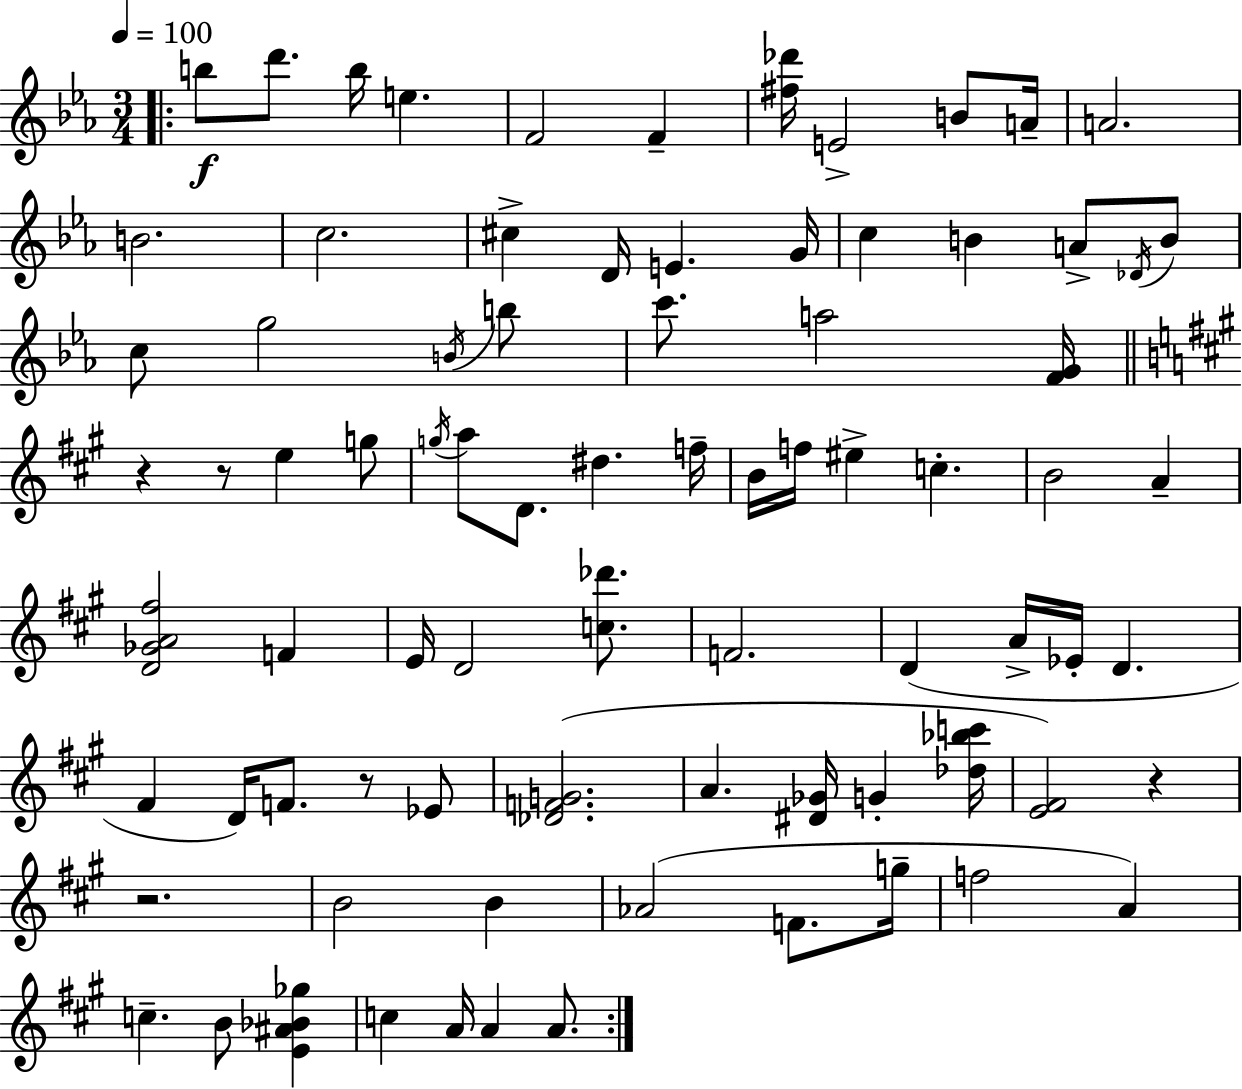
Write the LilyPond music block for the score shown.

{
  \clef treble
  \numericTimeSignature
  \time 3/4
  \key c \minor
  \tempo 4 = 100
  \repeat volta 2 { \bar ".|:" b''8\f d'''8. b''16 e''4. | f'2 f'4-- | <fis'' des'''>16 e'2-> b'8 a'16-- | a'2. | \break b'2. | c''2. | cis''4-> d'16 e'4. g'16 | c''4 b'4 a'8-> \acciaccatura { des'16 } b'8 | \break c''8 g''2 \acciaccatura { b'16 } b''8 | c'''8. a''2 <f' g'>16 | \bar "||" \break \key a \major r4 r8 e''4 g''8 | \acciaccatura { g''16 } a''8 d'8. dis''4. f''16-- | b'16 f''16 eis''4-> c''4.-. | b'2 a'4-- | \break <d' ges' a' fis''>2 f'4 | e'16 d'2 <c'' des'''>8. | f'2. | d'4( a'16-> ees'16-. d'4. | \break fis'4 d'16) f'8. r8 ees'8 | <des' f' g'>2.( | a'4. <dis' ges'>16 g'4-. <des'' bes'' c'''>16 | <e' fis'>2) r4 | \break r2. | b'2 b'4 | aes'2( f'8. g''16-- | f''2 a'4) | \break c''4.-- b'8 <e' ais' bes' ges''>4 | c''4 a'16 a'4 a'8. | }
}